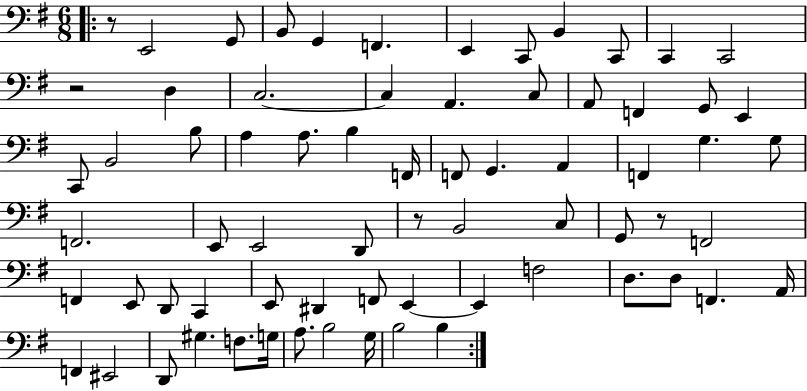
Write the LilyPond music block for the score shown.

{
  \clef bass
  \numericTimeSignature
  \time 6/8
  \key g \major
  \repeat volta 2 { \bar ".|:" r8 e,2 g,8 | b,8 g,4 f,4. | e,4 c,8 b,4 c,8 | c,4 c,2 | \break r2 d4 | c2.~ | c4 a,4. c8 | a,8 f,4 g,8 e,4 | \break c,8 b,2 b8 | a4 a8. b4 f,16 | f,8 g,4. a,4 | f,4 g4. g8 | \break f,2. | e,8 e,2 d,8 | r8 b,2 c8 | g,8 r8 f,2 | \break f,4 e,8 d,8 c,4 | e,8 dis,4 f,8 e,4~ | e,4 f2 | d8. d8 f,4. a,16 | \break f,4 eis,2 | d,8 gis4. f8. g16 | a8. b2 g16 | b2 b4 | \break }
}